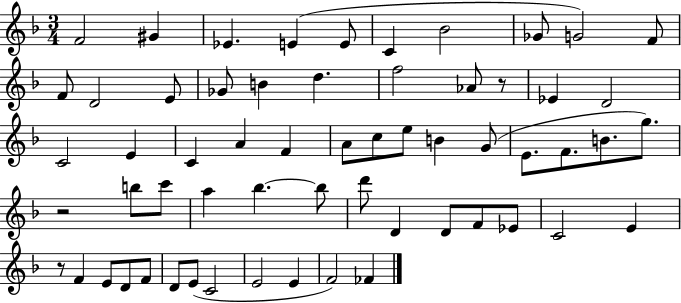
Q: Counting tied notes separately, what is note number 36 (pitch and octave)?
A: C6